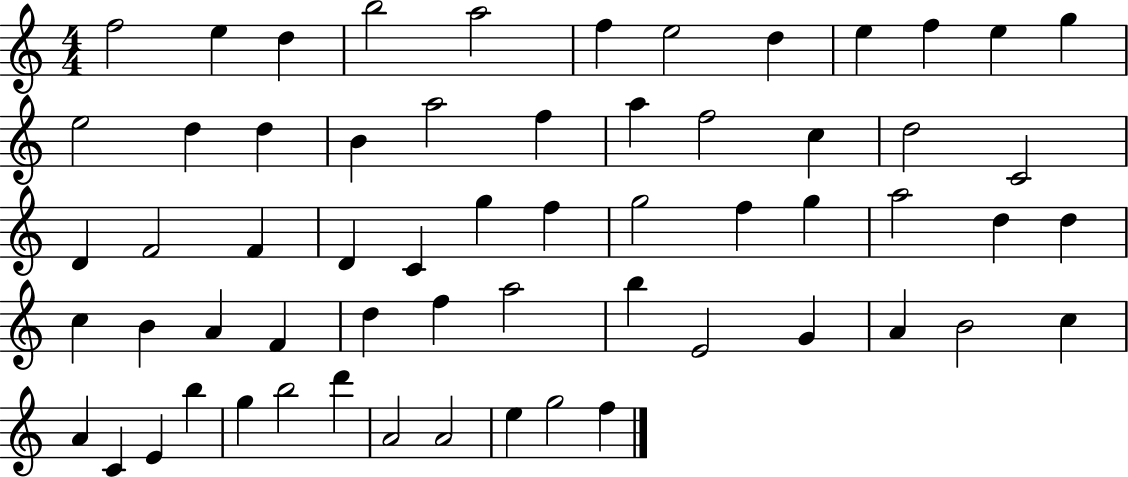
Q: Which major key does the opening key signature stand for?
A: C major